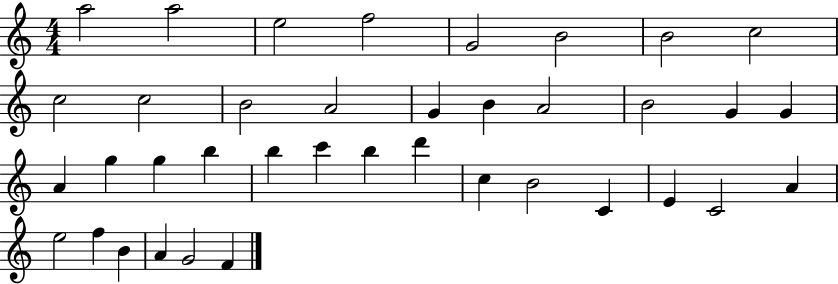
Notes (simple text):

A5/h A5/h E5/h F5/h G4/h B4/h B4/h C5/h C5/h C5/h B4/h A4/h G4/q B4/q A4/h B4/h G4/q G4/q A4/q G5/q G5/q B5/q B5/q C6/q B5/q D6/q C5/q B4/h C4/q E4/q C4/h A4/q E5/h F5/q B4/q A4/q G4/h F4/q